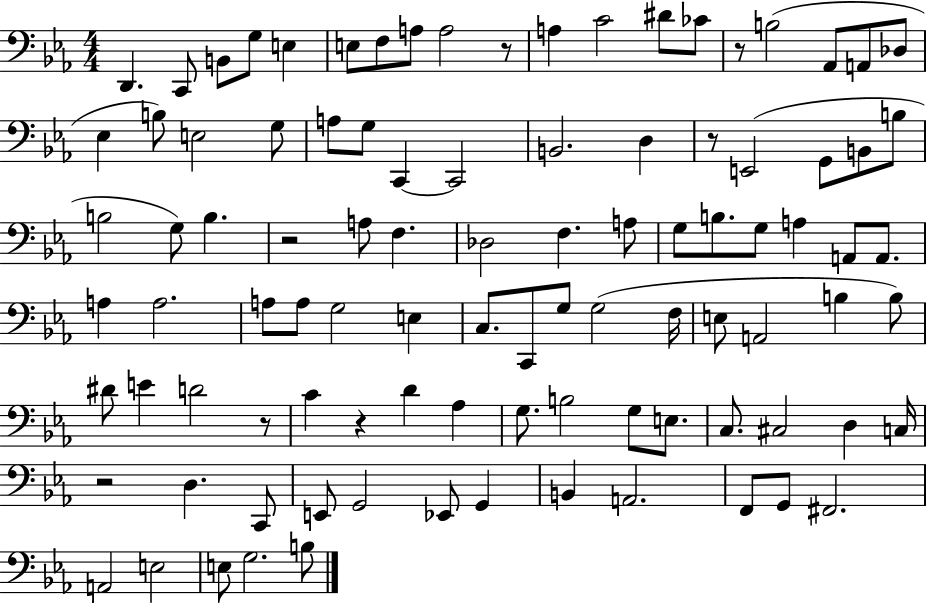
X:1
T:
M:4/4
L:1/8
K:Eb clef=bass
D,,3 C,, =B,, G, =E,2 | =E, F, =A, =A,4 z | =A,2 C4 ^D _C | z (=B,4 A,, =A,, _D, |
E,2 =B,) =E,4 G, | =A, G, C,,2- C,,4 | =B,,6 D,2 | z (=E,,4 G,, =B,, =B, |
=B,4 G,) =B,3 | z4 =A, F,3 | _D,4 F,3 =A, | G, =B,3/2 G, =A,2 =A,, =A,,3/2 |
=A,2 =A,6 | =A, =A, G,4 =E,2 | C,3/2 C,, G, (G,4 F,/2 | =E, =A,,4 =B,2 =B,) |
^D =E2 =D4 z | C2 z2 D2 A,2 | G,3/2 =B,4 G, =E,3/2 | C,3/2 ^C,4 D,2 =C,/2 |
z4 D,3 C,, | =E,, G,,4 _E,, G,,2 | =B,,2 =A,,6 | F,, G,, ^F,,6 |
=A,,4 =E,4 | =E, G,6 =B, |]